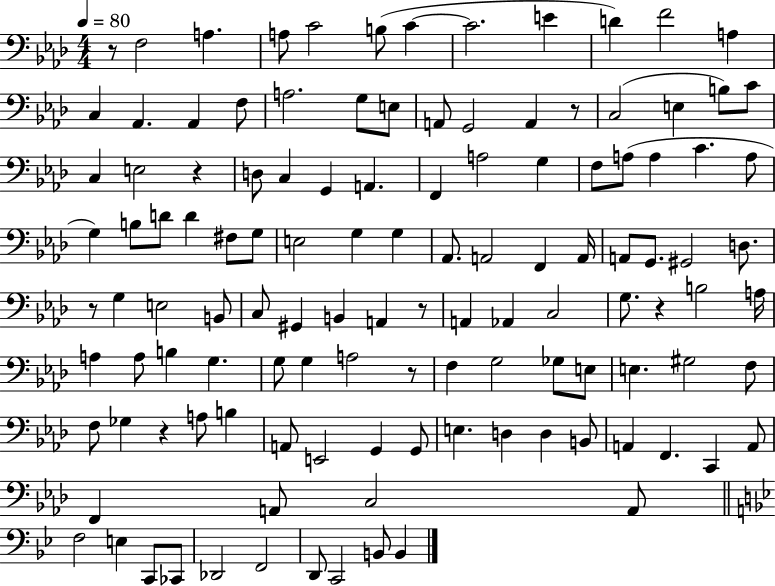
X:1
T:
M:4/4
L:1/8
Q:1/4=80
K:Ab clef=bass
z F,4 =A,3 | =A, C4 (=B, C2- | C6 =E2 | =D2) F4 =A,2 |
C,2 A,,3 A,,2 F, | =A,6 G, =E, | =A,, G,,4 =A,,2 z | (C,4 =E,2 =B,) C |
C,2 =E,4 z2 | =D, C,2 G,,2 =A,,3 | F,,2 =A,4 G,2 | F, (=A, =A,2 C3 =A, |
G,2) =B, =D =D2 ^F, G, | =E,4 G,2 G,2 | A,,3/2 =A,,4 F,,2 =A,,/2 | =A,, G,,3/2 ^G,,4 =D,3/2 |
z G,2 =E,4 =B,, | C, ^G,,2 =B,,2 =A,,2 z | =A,,2 _A,,2 C,4 | G,3/2 z2 =B,4 =A,/2 |
=A,2 =A, =B,2 G,3 | G, G,2 =A,4 z | F,2 G,4 _G, =E, | =E,3 ^G,4 F, |
F, _G,2 z2 =A, =B,2 | =A,, =E,,4 G,,2 G,, | =E,3 =D,2 =D,2 =B,, | =A,,2 F,,3 C,,2 =A,, |
F,,2 =A,, C,4 =A,, ||
K:Bb clef=bass
F,4 =E,2 C,, _C,, | _D,,4 F,,4 | D,, C,,4 =B,, =B,,2 |]